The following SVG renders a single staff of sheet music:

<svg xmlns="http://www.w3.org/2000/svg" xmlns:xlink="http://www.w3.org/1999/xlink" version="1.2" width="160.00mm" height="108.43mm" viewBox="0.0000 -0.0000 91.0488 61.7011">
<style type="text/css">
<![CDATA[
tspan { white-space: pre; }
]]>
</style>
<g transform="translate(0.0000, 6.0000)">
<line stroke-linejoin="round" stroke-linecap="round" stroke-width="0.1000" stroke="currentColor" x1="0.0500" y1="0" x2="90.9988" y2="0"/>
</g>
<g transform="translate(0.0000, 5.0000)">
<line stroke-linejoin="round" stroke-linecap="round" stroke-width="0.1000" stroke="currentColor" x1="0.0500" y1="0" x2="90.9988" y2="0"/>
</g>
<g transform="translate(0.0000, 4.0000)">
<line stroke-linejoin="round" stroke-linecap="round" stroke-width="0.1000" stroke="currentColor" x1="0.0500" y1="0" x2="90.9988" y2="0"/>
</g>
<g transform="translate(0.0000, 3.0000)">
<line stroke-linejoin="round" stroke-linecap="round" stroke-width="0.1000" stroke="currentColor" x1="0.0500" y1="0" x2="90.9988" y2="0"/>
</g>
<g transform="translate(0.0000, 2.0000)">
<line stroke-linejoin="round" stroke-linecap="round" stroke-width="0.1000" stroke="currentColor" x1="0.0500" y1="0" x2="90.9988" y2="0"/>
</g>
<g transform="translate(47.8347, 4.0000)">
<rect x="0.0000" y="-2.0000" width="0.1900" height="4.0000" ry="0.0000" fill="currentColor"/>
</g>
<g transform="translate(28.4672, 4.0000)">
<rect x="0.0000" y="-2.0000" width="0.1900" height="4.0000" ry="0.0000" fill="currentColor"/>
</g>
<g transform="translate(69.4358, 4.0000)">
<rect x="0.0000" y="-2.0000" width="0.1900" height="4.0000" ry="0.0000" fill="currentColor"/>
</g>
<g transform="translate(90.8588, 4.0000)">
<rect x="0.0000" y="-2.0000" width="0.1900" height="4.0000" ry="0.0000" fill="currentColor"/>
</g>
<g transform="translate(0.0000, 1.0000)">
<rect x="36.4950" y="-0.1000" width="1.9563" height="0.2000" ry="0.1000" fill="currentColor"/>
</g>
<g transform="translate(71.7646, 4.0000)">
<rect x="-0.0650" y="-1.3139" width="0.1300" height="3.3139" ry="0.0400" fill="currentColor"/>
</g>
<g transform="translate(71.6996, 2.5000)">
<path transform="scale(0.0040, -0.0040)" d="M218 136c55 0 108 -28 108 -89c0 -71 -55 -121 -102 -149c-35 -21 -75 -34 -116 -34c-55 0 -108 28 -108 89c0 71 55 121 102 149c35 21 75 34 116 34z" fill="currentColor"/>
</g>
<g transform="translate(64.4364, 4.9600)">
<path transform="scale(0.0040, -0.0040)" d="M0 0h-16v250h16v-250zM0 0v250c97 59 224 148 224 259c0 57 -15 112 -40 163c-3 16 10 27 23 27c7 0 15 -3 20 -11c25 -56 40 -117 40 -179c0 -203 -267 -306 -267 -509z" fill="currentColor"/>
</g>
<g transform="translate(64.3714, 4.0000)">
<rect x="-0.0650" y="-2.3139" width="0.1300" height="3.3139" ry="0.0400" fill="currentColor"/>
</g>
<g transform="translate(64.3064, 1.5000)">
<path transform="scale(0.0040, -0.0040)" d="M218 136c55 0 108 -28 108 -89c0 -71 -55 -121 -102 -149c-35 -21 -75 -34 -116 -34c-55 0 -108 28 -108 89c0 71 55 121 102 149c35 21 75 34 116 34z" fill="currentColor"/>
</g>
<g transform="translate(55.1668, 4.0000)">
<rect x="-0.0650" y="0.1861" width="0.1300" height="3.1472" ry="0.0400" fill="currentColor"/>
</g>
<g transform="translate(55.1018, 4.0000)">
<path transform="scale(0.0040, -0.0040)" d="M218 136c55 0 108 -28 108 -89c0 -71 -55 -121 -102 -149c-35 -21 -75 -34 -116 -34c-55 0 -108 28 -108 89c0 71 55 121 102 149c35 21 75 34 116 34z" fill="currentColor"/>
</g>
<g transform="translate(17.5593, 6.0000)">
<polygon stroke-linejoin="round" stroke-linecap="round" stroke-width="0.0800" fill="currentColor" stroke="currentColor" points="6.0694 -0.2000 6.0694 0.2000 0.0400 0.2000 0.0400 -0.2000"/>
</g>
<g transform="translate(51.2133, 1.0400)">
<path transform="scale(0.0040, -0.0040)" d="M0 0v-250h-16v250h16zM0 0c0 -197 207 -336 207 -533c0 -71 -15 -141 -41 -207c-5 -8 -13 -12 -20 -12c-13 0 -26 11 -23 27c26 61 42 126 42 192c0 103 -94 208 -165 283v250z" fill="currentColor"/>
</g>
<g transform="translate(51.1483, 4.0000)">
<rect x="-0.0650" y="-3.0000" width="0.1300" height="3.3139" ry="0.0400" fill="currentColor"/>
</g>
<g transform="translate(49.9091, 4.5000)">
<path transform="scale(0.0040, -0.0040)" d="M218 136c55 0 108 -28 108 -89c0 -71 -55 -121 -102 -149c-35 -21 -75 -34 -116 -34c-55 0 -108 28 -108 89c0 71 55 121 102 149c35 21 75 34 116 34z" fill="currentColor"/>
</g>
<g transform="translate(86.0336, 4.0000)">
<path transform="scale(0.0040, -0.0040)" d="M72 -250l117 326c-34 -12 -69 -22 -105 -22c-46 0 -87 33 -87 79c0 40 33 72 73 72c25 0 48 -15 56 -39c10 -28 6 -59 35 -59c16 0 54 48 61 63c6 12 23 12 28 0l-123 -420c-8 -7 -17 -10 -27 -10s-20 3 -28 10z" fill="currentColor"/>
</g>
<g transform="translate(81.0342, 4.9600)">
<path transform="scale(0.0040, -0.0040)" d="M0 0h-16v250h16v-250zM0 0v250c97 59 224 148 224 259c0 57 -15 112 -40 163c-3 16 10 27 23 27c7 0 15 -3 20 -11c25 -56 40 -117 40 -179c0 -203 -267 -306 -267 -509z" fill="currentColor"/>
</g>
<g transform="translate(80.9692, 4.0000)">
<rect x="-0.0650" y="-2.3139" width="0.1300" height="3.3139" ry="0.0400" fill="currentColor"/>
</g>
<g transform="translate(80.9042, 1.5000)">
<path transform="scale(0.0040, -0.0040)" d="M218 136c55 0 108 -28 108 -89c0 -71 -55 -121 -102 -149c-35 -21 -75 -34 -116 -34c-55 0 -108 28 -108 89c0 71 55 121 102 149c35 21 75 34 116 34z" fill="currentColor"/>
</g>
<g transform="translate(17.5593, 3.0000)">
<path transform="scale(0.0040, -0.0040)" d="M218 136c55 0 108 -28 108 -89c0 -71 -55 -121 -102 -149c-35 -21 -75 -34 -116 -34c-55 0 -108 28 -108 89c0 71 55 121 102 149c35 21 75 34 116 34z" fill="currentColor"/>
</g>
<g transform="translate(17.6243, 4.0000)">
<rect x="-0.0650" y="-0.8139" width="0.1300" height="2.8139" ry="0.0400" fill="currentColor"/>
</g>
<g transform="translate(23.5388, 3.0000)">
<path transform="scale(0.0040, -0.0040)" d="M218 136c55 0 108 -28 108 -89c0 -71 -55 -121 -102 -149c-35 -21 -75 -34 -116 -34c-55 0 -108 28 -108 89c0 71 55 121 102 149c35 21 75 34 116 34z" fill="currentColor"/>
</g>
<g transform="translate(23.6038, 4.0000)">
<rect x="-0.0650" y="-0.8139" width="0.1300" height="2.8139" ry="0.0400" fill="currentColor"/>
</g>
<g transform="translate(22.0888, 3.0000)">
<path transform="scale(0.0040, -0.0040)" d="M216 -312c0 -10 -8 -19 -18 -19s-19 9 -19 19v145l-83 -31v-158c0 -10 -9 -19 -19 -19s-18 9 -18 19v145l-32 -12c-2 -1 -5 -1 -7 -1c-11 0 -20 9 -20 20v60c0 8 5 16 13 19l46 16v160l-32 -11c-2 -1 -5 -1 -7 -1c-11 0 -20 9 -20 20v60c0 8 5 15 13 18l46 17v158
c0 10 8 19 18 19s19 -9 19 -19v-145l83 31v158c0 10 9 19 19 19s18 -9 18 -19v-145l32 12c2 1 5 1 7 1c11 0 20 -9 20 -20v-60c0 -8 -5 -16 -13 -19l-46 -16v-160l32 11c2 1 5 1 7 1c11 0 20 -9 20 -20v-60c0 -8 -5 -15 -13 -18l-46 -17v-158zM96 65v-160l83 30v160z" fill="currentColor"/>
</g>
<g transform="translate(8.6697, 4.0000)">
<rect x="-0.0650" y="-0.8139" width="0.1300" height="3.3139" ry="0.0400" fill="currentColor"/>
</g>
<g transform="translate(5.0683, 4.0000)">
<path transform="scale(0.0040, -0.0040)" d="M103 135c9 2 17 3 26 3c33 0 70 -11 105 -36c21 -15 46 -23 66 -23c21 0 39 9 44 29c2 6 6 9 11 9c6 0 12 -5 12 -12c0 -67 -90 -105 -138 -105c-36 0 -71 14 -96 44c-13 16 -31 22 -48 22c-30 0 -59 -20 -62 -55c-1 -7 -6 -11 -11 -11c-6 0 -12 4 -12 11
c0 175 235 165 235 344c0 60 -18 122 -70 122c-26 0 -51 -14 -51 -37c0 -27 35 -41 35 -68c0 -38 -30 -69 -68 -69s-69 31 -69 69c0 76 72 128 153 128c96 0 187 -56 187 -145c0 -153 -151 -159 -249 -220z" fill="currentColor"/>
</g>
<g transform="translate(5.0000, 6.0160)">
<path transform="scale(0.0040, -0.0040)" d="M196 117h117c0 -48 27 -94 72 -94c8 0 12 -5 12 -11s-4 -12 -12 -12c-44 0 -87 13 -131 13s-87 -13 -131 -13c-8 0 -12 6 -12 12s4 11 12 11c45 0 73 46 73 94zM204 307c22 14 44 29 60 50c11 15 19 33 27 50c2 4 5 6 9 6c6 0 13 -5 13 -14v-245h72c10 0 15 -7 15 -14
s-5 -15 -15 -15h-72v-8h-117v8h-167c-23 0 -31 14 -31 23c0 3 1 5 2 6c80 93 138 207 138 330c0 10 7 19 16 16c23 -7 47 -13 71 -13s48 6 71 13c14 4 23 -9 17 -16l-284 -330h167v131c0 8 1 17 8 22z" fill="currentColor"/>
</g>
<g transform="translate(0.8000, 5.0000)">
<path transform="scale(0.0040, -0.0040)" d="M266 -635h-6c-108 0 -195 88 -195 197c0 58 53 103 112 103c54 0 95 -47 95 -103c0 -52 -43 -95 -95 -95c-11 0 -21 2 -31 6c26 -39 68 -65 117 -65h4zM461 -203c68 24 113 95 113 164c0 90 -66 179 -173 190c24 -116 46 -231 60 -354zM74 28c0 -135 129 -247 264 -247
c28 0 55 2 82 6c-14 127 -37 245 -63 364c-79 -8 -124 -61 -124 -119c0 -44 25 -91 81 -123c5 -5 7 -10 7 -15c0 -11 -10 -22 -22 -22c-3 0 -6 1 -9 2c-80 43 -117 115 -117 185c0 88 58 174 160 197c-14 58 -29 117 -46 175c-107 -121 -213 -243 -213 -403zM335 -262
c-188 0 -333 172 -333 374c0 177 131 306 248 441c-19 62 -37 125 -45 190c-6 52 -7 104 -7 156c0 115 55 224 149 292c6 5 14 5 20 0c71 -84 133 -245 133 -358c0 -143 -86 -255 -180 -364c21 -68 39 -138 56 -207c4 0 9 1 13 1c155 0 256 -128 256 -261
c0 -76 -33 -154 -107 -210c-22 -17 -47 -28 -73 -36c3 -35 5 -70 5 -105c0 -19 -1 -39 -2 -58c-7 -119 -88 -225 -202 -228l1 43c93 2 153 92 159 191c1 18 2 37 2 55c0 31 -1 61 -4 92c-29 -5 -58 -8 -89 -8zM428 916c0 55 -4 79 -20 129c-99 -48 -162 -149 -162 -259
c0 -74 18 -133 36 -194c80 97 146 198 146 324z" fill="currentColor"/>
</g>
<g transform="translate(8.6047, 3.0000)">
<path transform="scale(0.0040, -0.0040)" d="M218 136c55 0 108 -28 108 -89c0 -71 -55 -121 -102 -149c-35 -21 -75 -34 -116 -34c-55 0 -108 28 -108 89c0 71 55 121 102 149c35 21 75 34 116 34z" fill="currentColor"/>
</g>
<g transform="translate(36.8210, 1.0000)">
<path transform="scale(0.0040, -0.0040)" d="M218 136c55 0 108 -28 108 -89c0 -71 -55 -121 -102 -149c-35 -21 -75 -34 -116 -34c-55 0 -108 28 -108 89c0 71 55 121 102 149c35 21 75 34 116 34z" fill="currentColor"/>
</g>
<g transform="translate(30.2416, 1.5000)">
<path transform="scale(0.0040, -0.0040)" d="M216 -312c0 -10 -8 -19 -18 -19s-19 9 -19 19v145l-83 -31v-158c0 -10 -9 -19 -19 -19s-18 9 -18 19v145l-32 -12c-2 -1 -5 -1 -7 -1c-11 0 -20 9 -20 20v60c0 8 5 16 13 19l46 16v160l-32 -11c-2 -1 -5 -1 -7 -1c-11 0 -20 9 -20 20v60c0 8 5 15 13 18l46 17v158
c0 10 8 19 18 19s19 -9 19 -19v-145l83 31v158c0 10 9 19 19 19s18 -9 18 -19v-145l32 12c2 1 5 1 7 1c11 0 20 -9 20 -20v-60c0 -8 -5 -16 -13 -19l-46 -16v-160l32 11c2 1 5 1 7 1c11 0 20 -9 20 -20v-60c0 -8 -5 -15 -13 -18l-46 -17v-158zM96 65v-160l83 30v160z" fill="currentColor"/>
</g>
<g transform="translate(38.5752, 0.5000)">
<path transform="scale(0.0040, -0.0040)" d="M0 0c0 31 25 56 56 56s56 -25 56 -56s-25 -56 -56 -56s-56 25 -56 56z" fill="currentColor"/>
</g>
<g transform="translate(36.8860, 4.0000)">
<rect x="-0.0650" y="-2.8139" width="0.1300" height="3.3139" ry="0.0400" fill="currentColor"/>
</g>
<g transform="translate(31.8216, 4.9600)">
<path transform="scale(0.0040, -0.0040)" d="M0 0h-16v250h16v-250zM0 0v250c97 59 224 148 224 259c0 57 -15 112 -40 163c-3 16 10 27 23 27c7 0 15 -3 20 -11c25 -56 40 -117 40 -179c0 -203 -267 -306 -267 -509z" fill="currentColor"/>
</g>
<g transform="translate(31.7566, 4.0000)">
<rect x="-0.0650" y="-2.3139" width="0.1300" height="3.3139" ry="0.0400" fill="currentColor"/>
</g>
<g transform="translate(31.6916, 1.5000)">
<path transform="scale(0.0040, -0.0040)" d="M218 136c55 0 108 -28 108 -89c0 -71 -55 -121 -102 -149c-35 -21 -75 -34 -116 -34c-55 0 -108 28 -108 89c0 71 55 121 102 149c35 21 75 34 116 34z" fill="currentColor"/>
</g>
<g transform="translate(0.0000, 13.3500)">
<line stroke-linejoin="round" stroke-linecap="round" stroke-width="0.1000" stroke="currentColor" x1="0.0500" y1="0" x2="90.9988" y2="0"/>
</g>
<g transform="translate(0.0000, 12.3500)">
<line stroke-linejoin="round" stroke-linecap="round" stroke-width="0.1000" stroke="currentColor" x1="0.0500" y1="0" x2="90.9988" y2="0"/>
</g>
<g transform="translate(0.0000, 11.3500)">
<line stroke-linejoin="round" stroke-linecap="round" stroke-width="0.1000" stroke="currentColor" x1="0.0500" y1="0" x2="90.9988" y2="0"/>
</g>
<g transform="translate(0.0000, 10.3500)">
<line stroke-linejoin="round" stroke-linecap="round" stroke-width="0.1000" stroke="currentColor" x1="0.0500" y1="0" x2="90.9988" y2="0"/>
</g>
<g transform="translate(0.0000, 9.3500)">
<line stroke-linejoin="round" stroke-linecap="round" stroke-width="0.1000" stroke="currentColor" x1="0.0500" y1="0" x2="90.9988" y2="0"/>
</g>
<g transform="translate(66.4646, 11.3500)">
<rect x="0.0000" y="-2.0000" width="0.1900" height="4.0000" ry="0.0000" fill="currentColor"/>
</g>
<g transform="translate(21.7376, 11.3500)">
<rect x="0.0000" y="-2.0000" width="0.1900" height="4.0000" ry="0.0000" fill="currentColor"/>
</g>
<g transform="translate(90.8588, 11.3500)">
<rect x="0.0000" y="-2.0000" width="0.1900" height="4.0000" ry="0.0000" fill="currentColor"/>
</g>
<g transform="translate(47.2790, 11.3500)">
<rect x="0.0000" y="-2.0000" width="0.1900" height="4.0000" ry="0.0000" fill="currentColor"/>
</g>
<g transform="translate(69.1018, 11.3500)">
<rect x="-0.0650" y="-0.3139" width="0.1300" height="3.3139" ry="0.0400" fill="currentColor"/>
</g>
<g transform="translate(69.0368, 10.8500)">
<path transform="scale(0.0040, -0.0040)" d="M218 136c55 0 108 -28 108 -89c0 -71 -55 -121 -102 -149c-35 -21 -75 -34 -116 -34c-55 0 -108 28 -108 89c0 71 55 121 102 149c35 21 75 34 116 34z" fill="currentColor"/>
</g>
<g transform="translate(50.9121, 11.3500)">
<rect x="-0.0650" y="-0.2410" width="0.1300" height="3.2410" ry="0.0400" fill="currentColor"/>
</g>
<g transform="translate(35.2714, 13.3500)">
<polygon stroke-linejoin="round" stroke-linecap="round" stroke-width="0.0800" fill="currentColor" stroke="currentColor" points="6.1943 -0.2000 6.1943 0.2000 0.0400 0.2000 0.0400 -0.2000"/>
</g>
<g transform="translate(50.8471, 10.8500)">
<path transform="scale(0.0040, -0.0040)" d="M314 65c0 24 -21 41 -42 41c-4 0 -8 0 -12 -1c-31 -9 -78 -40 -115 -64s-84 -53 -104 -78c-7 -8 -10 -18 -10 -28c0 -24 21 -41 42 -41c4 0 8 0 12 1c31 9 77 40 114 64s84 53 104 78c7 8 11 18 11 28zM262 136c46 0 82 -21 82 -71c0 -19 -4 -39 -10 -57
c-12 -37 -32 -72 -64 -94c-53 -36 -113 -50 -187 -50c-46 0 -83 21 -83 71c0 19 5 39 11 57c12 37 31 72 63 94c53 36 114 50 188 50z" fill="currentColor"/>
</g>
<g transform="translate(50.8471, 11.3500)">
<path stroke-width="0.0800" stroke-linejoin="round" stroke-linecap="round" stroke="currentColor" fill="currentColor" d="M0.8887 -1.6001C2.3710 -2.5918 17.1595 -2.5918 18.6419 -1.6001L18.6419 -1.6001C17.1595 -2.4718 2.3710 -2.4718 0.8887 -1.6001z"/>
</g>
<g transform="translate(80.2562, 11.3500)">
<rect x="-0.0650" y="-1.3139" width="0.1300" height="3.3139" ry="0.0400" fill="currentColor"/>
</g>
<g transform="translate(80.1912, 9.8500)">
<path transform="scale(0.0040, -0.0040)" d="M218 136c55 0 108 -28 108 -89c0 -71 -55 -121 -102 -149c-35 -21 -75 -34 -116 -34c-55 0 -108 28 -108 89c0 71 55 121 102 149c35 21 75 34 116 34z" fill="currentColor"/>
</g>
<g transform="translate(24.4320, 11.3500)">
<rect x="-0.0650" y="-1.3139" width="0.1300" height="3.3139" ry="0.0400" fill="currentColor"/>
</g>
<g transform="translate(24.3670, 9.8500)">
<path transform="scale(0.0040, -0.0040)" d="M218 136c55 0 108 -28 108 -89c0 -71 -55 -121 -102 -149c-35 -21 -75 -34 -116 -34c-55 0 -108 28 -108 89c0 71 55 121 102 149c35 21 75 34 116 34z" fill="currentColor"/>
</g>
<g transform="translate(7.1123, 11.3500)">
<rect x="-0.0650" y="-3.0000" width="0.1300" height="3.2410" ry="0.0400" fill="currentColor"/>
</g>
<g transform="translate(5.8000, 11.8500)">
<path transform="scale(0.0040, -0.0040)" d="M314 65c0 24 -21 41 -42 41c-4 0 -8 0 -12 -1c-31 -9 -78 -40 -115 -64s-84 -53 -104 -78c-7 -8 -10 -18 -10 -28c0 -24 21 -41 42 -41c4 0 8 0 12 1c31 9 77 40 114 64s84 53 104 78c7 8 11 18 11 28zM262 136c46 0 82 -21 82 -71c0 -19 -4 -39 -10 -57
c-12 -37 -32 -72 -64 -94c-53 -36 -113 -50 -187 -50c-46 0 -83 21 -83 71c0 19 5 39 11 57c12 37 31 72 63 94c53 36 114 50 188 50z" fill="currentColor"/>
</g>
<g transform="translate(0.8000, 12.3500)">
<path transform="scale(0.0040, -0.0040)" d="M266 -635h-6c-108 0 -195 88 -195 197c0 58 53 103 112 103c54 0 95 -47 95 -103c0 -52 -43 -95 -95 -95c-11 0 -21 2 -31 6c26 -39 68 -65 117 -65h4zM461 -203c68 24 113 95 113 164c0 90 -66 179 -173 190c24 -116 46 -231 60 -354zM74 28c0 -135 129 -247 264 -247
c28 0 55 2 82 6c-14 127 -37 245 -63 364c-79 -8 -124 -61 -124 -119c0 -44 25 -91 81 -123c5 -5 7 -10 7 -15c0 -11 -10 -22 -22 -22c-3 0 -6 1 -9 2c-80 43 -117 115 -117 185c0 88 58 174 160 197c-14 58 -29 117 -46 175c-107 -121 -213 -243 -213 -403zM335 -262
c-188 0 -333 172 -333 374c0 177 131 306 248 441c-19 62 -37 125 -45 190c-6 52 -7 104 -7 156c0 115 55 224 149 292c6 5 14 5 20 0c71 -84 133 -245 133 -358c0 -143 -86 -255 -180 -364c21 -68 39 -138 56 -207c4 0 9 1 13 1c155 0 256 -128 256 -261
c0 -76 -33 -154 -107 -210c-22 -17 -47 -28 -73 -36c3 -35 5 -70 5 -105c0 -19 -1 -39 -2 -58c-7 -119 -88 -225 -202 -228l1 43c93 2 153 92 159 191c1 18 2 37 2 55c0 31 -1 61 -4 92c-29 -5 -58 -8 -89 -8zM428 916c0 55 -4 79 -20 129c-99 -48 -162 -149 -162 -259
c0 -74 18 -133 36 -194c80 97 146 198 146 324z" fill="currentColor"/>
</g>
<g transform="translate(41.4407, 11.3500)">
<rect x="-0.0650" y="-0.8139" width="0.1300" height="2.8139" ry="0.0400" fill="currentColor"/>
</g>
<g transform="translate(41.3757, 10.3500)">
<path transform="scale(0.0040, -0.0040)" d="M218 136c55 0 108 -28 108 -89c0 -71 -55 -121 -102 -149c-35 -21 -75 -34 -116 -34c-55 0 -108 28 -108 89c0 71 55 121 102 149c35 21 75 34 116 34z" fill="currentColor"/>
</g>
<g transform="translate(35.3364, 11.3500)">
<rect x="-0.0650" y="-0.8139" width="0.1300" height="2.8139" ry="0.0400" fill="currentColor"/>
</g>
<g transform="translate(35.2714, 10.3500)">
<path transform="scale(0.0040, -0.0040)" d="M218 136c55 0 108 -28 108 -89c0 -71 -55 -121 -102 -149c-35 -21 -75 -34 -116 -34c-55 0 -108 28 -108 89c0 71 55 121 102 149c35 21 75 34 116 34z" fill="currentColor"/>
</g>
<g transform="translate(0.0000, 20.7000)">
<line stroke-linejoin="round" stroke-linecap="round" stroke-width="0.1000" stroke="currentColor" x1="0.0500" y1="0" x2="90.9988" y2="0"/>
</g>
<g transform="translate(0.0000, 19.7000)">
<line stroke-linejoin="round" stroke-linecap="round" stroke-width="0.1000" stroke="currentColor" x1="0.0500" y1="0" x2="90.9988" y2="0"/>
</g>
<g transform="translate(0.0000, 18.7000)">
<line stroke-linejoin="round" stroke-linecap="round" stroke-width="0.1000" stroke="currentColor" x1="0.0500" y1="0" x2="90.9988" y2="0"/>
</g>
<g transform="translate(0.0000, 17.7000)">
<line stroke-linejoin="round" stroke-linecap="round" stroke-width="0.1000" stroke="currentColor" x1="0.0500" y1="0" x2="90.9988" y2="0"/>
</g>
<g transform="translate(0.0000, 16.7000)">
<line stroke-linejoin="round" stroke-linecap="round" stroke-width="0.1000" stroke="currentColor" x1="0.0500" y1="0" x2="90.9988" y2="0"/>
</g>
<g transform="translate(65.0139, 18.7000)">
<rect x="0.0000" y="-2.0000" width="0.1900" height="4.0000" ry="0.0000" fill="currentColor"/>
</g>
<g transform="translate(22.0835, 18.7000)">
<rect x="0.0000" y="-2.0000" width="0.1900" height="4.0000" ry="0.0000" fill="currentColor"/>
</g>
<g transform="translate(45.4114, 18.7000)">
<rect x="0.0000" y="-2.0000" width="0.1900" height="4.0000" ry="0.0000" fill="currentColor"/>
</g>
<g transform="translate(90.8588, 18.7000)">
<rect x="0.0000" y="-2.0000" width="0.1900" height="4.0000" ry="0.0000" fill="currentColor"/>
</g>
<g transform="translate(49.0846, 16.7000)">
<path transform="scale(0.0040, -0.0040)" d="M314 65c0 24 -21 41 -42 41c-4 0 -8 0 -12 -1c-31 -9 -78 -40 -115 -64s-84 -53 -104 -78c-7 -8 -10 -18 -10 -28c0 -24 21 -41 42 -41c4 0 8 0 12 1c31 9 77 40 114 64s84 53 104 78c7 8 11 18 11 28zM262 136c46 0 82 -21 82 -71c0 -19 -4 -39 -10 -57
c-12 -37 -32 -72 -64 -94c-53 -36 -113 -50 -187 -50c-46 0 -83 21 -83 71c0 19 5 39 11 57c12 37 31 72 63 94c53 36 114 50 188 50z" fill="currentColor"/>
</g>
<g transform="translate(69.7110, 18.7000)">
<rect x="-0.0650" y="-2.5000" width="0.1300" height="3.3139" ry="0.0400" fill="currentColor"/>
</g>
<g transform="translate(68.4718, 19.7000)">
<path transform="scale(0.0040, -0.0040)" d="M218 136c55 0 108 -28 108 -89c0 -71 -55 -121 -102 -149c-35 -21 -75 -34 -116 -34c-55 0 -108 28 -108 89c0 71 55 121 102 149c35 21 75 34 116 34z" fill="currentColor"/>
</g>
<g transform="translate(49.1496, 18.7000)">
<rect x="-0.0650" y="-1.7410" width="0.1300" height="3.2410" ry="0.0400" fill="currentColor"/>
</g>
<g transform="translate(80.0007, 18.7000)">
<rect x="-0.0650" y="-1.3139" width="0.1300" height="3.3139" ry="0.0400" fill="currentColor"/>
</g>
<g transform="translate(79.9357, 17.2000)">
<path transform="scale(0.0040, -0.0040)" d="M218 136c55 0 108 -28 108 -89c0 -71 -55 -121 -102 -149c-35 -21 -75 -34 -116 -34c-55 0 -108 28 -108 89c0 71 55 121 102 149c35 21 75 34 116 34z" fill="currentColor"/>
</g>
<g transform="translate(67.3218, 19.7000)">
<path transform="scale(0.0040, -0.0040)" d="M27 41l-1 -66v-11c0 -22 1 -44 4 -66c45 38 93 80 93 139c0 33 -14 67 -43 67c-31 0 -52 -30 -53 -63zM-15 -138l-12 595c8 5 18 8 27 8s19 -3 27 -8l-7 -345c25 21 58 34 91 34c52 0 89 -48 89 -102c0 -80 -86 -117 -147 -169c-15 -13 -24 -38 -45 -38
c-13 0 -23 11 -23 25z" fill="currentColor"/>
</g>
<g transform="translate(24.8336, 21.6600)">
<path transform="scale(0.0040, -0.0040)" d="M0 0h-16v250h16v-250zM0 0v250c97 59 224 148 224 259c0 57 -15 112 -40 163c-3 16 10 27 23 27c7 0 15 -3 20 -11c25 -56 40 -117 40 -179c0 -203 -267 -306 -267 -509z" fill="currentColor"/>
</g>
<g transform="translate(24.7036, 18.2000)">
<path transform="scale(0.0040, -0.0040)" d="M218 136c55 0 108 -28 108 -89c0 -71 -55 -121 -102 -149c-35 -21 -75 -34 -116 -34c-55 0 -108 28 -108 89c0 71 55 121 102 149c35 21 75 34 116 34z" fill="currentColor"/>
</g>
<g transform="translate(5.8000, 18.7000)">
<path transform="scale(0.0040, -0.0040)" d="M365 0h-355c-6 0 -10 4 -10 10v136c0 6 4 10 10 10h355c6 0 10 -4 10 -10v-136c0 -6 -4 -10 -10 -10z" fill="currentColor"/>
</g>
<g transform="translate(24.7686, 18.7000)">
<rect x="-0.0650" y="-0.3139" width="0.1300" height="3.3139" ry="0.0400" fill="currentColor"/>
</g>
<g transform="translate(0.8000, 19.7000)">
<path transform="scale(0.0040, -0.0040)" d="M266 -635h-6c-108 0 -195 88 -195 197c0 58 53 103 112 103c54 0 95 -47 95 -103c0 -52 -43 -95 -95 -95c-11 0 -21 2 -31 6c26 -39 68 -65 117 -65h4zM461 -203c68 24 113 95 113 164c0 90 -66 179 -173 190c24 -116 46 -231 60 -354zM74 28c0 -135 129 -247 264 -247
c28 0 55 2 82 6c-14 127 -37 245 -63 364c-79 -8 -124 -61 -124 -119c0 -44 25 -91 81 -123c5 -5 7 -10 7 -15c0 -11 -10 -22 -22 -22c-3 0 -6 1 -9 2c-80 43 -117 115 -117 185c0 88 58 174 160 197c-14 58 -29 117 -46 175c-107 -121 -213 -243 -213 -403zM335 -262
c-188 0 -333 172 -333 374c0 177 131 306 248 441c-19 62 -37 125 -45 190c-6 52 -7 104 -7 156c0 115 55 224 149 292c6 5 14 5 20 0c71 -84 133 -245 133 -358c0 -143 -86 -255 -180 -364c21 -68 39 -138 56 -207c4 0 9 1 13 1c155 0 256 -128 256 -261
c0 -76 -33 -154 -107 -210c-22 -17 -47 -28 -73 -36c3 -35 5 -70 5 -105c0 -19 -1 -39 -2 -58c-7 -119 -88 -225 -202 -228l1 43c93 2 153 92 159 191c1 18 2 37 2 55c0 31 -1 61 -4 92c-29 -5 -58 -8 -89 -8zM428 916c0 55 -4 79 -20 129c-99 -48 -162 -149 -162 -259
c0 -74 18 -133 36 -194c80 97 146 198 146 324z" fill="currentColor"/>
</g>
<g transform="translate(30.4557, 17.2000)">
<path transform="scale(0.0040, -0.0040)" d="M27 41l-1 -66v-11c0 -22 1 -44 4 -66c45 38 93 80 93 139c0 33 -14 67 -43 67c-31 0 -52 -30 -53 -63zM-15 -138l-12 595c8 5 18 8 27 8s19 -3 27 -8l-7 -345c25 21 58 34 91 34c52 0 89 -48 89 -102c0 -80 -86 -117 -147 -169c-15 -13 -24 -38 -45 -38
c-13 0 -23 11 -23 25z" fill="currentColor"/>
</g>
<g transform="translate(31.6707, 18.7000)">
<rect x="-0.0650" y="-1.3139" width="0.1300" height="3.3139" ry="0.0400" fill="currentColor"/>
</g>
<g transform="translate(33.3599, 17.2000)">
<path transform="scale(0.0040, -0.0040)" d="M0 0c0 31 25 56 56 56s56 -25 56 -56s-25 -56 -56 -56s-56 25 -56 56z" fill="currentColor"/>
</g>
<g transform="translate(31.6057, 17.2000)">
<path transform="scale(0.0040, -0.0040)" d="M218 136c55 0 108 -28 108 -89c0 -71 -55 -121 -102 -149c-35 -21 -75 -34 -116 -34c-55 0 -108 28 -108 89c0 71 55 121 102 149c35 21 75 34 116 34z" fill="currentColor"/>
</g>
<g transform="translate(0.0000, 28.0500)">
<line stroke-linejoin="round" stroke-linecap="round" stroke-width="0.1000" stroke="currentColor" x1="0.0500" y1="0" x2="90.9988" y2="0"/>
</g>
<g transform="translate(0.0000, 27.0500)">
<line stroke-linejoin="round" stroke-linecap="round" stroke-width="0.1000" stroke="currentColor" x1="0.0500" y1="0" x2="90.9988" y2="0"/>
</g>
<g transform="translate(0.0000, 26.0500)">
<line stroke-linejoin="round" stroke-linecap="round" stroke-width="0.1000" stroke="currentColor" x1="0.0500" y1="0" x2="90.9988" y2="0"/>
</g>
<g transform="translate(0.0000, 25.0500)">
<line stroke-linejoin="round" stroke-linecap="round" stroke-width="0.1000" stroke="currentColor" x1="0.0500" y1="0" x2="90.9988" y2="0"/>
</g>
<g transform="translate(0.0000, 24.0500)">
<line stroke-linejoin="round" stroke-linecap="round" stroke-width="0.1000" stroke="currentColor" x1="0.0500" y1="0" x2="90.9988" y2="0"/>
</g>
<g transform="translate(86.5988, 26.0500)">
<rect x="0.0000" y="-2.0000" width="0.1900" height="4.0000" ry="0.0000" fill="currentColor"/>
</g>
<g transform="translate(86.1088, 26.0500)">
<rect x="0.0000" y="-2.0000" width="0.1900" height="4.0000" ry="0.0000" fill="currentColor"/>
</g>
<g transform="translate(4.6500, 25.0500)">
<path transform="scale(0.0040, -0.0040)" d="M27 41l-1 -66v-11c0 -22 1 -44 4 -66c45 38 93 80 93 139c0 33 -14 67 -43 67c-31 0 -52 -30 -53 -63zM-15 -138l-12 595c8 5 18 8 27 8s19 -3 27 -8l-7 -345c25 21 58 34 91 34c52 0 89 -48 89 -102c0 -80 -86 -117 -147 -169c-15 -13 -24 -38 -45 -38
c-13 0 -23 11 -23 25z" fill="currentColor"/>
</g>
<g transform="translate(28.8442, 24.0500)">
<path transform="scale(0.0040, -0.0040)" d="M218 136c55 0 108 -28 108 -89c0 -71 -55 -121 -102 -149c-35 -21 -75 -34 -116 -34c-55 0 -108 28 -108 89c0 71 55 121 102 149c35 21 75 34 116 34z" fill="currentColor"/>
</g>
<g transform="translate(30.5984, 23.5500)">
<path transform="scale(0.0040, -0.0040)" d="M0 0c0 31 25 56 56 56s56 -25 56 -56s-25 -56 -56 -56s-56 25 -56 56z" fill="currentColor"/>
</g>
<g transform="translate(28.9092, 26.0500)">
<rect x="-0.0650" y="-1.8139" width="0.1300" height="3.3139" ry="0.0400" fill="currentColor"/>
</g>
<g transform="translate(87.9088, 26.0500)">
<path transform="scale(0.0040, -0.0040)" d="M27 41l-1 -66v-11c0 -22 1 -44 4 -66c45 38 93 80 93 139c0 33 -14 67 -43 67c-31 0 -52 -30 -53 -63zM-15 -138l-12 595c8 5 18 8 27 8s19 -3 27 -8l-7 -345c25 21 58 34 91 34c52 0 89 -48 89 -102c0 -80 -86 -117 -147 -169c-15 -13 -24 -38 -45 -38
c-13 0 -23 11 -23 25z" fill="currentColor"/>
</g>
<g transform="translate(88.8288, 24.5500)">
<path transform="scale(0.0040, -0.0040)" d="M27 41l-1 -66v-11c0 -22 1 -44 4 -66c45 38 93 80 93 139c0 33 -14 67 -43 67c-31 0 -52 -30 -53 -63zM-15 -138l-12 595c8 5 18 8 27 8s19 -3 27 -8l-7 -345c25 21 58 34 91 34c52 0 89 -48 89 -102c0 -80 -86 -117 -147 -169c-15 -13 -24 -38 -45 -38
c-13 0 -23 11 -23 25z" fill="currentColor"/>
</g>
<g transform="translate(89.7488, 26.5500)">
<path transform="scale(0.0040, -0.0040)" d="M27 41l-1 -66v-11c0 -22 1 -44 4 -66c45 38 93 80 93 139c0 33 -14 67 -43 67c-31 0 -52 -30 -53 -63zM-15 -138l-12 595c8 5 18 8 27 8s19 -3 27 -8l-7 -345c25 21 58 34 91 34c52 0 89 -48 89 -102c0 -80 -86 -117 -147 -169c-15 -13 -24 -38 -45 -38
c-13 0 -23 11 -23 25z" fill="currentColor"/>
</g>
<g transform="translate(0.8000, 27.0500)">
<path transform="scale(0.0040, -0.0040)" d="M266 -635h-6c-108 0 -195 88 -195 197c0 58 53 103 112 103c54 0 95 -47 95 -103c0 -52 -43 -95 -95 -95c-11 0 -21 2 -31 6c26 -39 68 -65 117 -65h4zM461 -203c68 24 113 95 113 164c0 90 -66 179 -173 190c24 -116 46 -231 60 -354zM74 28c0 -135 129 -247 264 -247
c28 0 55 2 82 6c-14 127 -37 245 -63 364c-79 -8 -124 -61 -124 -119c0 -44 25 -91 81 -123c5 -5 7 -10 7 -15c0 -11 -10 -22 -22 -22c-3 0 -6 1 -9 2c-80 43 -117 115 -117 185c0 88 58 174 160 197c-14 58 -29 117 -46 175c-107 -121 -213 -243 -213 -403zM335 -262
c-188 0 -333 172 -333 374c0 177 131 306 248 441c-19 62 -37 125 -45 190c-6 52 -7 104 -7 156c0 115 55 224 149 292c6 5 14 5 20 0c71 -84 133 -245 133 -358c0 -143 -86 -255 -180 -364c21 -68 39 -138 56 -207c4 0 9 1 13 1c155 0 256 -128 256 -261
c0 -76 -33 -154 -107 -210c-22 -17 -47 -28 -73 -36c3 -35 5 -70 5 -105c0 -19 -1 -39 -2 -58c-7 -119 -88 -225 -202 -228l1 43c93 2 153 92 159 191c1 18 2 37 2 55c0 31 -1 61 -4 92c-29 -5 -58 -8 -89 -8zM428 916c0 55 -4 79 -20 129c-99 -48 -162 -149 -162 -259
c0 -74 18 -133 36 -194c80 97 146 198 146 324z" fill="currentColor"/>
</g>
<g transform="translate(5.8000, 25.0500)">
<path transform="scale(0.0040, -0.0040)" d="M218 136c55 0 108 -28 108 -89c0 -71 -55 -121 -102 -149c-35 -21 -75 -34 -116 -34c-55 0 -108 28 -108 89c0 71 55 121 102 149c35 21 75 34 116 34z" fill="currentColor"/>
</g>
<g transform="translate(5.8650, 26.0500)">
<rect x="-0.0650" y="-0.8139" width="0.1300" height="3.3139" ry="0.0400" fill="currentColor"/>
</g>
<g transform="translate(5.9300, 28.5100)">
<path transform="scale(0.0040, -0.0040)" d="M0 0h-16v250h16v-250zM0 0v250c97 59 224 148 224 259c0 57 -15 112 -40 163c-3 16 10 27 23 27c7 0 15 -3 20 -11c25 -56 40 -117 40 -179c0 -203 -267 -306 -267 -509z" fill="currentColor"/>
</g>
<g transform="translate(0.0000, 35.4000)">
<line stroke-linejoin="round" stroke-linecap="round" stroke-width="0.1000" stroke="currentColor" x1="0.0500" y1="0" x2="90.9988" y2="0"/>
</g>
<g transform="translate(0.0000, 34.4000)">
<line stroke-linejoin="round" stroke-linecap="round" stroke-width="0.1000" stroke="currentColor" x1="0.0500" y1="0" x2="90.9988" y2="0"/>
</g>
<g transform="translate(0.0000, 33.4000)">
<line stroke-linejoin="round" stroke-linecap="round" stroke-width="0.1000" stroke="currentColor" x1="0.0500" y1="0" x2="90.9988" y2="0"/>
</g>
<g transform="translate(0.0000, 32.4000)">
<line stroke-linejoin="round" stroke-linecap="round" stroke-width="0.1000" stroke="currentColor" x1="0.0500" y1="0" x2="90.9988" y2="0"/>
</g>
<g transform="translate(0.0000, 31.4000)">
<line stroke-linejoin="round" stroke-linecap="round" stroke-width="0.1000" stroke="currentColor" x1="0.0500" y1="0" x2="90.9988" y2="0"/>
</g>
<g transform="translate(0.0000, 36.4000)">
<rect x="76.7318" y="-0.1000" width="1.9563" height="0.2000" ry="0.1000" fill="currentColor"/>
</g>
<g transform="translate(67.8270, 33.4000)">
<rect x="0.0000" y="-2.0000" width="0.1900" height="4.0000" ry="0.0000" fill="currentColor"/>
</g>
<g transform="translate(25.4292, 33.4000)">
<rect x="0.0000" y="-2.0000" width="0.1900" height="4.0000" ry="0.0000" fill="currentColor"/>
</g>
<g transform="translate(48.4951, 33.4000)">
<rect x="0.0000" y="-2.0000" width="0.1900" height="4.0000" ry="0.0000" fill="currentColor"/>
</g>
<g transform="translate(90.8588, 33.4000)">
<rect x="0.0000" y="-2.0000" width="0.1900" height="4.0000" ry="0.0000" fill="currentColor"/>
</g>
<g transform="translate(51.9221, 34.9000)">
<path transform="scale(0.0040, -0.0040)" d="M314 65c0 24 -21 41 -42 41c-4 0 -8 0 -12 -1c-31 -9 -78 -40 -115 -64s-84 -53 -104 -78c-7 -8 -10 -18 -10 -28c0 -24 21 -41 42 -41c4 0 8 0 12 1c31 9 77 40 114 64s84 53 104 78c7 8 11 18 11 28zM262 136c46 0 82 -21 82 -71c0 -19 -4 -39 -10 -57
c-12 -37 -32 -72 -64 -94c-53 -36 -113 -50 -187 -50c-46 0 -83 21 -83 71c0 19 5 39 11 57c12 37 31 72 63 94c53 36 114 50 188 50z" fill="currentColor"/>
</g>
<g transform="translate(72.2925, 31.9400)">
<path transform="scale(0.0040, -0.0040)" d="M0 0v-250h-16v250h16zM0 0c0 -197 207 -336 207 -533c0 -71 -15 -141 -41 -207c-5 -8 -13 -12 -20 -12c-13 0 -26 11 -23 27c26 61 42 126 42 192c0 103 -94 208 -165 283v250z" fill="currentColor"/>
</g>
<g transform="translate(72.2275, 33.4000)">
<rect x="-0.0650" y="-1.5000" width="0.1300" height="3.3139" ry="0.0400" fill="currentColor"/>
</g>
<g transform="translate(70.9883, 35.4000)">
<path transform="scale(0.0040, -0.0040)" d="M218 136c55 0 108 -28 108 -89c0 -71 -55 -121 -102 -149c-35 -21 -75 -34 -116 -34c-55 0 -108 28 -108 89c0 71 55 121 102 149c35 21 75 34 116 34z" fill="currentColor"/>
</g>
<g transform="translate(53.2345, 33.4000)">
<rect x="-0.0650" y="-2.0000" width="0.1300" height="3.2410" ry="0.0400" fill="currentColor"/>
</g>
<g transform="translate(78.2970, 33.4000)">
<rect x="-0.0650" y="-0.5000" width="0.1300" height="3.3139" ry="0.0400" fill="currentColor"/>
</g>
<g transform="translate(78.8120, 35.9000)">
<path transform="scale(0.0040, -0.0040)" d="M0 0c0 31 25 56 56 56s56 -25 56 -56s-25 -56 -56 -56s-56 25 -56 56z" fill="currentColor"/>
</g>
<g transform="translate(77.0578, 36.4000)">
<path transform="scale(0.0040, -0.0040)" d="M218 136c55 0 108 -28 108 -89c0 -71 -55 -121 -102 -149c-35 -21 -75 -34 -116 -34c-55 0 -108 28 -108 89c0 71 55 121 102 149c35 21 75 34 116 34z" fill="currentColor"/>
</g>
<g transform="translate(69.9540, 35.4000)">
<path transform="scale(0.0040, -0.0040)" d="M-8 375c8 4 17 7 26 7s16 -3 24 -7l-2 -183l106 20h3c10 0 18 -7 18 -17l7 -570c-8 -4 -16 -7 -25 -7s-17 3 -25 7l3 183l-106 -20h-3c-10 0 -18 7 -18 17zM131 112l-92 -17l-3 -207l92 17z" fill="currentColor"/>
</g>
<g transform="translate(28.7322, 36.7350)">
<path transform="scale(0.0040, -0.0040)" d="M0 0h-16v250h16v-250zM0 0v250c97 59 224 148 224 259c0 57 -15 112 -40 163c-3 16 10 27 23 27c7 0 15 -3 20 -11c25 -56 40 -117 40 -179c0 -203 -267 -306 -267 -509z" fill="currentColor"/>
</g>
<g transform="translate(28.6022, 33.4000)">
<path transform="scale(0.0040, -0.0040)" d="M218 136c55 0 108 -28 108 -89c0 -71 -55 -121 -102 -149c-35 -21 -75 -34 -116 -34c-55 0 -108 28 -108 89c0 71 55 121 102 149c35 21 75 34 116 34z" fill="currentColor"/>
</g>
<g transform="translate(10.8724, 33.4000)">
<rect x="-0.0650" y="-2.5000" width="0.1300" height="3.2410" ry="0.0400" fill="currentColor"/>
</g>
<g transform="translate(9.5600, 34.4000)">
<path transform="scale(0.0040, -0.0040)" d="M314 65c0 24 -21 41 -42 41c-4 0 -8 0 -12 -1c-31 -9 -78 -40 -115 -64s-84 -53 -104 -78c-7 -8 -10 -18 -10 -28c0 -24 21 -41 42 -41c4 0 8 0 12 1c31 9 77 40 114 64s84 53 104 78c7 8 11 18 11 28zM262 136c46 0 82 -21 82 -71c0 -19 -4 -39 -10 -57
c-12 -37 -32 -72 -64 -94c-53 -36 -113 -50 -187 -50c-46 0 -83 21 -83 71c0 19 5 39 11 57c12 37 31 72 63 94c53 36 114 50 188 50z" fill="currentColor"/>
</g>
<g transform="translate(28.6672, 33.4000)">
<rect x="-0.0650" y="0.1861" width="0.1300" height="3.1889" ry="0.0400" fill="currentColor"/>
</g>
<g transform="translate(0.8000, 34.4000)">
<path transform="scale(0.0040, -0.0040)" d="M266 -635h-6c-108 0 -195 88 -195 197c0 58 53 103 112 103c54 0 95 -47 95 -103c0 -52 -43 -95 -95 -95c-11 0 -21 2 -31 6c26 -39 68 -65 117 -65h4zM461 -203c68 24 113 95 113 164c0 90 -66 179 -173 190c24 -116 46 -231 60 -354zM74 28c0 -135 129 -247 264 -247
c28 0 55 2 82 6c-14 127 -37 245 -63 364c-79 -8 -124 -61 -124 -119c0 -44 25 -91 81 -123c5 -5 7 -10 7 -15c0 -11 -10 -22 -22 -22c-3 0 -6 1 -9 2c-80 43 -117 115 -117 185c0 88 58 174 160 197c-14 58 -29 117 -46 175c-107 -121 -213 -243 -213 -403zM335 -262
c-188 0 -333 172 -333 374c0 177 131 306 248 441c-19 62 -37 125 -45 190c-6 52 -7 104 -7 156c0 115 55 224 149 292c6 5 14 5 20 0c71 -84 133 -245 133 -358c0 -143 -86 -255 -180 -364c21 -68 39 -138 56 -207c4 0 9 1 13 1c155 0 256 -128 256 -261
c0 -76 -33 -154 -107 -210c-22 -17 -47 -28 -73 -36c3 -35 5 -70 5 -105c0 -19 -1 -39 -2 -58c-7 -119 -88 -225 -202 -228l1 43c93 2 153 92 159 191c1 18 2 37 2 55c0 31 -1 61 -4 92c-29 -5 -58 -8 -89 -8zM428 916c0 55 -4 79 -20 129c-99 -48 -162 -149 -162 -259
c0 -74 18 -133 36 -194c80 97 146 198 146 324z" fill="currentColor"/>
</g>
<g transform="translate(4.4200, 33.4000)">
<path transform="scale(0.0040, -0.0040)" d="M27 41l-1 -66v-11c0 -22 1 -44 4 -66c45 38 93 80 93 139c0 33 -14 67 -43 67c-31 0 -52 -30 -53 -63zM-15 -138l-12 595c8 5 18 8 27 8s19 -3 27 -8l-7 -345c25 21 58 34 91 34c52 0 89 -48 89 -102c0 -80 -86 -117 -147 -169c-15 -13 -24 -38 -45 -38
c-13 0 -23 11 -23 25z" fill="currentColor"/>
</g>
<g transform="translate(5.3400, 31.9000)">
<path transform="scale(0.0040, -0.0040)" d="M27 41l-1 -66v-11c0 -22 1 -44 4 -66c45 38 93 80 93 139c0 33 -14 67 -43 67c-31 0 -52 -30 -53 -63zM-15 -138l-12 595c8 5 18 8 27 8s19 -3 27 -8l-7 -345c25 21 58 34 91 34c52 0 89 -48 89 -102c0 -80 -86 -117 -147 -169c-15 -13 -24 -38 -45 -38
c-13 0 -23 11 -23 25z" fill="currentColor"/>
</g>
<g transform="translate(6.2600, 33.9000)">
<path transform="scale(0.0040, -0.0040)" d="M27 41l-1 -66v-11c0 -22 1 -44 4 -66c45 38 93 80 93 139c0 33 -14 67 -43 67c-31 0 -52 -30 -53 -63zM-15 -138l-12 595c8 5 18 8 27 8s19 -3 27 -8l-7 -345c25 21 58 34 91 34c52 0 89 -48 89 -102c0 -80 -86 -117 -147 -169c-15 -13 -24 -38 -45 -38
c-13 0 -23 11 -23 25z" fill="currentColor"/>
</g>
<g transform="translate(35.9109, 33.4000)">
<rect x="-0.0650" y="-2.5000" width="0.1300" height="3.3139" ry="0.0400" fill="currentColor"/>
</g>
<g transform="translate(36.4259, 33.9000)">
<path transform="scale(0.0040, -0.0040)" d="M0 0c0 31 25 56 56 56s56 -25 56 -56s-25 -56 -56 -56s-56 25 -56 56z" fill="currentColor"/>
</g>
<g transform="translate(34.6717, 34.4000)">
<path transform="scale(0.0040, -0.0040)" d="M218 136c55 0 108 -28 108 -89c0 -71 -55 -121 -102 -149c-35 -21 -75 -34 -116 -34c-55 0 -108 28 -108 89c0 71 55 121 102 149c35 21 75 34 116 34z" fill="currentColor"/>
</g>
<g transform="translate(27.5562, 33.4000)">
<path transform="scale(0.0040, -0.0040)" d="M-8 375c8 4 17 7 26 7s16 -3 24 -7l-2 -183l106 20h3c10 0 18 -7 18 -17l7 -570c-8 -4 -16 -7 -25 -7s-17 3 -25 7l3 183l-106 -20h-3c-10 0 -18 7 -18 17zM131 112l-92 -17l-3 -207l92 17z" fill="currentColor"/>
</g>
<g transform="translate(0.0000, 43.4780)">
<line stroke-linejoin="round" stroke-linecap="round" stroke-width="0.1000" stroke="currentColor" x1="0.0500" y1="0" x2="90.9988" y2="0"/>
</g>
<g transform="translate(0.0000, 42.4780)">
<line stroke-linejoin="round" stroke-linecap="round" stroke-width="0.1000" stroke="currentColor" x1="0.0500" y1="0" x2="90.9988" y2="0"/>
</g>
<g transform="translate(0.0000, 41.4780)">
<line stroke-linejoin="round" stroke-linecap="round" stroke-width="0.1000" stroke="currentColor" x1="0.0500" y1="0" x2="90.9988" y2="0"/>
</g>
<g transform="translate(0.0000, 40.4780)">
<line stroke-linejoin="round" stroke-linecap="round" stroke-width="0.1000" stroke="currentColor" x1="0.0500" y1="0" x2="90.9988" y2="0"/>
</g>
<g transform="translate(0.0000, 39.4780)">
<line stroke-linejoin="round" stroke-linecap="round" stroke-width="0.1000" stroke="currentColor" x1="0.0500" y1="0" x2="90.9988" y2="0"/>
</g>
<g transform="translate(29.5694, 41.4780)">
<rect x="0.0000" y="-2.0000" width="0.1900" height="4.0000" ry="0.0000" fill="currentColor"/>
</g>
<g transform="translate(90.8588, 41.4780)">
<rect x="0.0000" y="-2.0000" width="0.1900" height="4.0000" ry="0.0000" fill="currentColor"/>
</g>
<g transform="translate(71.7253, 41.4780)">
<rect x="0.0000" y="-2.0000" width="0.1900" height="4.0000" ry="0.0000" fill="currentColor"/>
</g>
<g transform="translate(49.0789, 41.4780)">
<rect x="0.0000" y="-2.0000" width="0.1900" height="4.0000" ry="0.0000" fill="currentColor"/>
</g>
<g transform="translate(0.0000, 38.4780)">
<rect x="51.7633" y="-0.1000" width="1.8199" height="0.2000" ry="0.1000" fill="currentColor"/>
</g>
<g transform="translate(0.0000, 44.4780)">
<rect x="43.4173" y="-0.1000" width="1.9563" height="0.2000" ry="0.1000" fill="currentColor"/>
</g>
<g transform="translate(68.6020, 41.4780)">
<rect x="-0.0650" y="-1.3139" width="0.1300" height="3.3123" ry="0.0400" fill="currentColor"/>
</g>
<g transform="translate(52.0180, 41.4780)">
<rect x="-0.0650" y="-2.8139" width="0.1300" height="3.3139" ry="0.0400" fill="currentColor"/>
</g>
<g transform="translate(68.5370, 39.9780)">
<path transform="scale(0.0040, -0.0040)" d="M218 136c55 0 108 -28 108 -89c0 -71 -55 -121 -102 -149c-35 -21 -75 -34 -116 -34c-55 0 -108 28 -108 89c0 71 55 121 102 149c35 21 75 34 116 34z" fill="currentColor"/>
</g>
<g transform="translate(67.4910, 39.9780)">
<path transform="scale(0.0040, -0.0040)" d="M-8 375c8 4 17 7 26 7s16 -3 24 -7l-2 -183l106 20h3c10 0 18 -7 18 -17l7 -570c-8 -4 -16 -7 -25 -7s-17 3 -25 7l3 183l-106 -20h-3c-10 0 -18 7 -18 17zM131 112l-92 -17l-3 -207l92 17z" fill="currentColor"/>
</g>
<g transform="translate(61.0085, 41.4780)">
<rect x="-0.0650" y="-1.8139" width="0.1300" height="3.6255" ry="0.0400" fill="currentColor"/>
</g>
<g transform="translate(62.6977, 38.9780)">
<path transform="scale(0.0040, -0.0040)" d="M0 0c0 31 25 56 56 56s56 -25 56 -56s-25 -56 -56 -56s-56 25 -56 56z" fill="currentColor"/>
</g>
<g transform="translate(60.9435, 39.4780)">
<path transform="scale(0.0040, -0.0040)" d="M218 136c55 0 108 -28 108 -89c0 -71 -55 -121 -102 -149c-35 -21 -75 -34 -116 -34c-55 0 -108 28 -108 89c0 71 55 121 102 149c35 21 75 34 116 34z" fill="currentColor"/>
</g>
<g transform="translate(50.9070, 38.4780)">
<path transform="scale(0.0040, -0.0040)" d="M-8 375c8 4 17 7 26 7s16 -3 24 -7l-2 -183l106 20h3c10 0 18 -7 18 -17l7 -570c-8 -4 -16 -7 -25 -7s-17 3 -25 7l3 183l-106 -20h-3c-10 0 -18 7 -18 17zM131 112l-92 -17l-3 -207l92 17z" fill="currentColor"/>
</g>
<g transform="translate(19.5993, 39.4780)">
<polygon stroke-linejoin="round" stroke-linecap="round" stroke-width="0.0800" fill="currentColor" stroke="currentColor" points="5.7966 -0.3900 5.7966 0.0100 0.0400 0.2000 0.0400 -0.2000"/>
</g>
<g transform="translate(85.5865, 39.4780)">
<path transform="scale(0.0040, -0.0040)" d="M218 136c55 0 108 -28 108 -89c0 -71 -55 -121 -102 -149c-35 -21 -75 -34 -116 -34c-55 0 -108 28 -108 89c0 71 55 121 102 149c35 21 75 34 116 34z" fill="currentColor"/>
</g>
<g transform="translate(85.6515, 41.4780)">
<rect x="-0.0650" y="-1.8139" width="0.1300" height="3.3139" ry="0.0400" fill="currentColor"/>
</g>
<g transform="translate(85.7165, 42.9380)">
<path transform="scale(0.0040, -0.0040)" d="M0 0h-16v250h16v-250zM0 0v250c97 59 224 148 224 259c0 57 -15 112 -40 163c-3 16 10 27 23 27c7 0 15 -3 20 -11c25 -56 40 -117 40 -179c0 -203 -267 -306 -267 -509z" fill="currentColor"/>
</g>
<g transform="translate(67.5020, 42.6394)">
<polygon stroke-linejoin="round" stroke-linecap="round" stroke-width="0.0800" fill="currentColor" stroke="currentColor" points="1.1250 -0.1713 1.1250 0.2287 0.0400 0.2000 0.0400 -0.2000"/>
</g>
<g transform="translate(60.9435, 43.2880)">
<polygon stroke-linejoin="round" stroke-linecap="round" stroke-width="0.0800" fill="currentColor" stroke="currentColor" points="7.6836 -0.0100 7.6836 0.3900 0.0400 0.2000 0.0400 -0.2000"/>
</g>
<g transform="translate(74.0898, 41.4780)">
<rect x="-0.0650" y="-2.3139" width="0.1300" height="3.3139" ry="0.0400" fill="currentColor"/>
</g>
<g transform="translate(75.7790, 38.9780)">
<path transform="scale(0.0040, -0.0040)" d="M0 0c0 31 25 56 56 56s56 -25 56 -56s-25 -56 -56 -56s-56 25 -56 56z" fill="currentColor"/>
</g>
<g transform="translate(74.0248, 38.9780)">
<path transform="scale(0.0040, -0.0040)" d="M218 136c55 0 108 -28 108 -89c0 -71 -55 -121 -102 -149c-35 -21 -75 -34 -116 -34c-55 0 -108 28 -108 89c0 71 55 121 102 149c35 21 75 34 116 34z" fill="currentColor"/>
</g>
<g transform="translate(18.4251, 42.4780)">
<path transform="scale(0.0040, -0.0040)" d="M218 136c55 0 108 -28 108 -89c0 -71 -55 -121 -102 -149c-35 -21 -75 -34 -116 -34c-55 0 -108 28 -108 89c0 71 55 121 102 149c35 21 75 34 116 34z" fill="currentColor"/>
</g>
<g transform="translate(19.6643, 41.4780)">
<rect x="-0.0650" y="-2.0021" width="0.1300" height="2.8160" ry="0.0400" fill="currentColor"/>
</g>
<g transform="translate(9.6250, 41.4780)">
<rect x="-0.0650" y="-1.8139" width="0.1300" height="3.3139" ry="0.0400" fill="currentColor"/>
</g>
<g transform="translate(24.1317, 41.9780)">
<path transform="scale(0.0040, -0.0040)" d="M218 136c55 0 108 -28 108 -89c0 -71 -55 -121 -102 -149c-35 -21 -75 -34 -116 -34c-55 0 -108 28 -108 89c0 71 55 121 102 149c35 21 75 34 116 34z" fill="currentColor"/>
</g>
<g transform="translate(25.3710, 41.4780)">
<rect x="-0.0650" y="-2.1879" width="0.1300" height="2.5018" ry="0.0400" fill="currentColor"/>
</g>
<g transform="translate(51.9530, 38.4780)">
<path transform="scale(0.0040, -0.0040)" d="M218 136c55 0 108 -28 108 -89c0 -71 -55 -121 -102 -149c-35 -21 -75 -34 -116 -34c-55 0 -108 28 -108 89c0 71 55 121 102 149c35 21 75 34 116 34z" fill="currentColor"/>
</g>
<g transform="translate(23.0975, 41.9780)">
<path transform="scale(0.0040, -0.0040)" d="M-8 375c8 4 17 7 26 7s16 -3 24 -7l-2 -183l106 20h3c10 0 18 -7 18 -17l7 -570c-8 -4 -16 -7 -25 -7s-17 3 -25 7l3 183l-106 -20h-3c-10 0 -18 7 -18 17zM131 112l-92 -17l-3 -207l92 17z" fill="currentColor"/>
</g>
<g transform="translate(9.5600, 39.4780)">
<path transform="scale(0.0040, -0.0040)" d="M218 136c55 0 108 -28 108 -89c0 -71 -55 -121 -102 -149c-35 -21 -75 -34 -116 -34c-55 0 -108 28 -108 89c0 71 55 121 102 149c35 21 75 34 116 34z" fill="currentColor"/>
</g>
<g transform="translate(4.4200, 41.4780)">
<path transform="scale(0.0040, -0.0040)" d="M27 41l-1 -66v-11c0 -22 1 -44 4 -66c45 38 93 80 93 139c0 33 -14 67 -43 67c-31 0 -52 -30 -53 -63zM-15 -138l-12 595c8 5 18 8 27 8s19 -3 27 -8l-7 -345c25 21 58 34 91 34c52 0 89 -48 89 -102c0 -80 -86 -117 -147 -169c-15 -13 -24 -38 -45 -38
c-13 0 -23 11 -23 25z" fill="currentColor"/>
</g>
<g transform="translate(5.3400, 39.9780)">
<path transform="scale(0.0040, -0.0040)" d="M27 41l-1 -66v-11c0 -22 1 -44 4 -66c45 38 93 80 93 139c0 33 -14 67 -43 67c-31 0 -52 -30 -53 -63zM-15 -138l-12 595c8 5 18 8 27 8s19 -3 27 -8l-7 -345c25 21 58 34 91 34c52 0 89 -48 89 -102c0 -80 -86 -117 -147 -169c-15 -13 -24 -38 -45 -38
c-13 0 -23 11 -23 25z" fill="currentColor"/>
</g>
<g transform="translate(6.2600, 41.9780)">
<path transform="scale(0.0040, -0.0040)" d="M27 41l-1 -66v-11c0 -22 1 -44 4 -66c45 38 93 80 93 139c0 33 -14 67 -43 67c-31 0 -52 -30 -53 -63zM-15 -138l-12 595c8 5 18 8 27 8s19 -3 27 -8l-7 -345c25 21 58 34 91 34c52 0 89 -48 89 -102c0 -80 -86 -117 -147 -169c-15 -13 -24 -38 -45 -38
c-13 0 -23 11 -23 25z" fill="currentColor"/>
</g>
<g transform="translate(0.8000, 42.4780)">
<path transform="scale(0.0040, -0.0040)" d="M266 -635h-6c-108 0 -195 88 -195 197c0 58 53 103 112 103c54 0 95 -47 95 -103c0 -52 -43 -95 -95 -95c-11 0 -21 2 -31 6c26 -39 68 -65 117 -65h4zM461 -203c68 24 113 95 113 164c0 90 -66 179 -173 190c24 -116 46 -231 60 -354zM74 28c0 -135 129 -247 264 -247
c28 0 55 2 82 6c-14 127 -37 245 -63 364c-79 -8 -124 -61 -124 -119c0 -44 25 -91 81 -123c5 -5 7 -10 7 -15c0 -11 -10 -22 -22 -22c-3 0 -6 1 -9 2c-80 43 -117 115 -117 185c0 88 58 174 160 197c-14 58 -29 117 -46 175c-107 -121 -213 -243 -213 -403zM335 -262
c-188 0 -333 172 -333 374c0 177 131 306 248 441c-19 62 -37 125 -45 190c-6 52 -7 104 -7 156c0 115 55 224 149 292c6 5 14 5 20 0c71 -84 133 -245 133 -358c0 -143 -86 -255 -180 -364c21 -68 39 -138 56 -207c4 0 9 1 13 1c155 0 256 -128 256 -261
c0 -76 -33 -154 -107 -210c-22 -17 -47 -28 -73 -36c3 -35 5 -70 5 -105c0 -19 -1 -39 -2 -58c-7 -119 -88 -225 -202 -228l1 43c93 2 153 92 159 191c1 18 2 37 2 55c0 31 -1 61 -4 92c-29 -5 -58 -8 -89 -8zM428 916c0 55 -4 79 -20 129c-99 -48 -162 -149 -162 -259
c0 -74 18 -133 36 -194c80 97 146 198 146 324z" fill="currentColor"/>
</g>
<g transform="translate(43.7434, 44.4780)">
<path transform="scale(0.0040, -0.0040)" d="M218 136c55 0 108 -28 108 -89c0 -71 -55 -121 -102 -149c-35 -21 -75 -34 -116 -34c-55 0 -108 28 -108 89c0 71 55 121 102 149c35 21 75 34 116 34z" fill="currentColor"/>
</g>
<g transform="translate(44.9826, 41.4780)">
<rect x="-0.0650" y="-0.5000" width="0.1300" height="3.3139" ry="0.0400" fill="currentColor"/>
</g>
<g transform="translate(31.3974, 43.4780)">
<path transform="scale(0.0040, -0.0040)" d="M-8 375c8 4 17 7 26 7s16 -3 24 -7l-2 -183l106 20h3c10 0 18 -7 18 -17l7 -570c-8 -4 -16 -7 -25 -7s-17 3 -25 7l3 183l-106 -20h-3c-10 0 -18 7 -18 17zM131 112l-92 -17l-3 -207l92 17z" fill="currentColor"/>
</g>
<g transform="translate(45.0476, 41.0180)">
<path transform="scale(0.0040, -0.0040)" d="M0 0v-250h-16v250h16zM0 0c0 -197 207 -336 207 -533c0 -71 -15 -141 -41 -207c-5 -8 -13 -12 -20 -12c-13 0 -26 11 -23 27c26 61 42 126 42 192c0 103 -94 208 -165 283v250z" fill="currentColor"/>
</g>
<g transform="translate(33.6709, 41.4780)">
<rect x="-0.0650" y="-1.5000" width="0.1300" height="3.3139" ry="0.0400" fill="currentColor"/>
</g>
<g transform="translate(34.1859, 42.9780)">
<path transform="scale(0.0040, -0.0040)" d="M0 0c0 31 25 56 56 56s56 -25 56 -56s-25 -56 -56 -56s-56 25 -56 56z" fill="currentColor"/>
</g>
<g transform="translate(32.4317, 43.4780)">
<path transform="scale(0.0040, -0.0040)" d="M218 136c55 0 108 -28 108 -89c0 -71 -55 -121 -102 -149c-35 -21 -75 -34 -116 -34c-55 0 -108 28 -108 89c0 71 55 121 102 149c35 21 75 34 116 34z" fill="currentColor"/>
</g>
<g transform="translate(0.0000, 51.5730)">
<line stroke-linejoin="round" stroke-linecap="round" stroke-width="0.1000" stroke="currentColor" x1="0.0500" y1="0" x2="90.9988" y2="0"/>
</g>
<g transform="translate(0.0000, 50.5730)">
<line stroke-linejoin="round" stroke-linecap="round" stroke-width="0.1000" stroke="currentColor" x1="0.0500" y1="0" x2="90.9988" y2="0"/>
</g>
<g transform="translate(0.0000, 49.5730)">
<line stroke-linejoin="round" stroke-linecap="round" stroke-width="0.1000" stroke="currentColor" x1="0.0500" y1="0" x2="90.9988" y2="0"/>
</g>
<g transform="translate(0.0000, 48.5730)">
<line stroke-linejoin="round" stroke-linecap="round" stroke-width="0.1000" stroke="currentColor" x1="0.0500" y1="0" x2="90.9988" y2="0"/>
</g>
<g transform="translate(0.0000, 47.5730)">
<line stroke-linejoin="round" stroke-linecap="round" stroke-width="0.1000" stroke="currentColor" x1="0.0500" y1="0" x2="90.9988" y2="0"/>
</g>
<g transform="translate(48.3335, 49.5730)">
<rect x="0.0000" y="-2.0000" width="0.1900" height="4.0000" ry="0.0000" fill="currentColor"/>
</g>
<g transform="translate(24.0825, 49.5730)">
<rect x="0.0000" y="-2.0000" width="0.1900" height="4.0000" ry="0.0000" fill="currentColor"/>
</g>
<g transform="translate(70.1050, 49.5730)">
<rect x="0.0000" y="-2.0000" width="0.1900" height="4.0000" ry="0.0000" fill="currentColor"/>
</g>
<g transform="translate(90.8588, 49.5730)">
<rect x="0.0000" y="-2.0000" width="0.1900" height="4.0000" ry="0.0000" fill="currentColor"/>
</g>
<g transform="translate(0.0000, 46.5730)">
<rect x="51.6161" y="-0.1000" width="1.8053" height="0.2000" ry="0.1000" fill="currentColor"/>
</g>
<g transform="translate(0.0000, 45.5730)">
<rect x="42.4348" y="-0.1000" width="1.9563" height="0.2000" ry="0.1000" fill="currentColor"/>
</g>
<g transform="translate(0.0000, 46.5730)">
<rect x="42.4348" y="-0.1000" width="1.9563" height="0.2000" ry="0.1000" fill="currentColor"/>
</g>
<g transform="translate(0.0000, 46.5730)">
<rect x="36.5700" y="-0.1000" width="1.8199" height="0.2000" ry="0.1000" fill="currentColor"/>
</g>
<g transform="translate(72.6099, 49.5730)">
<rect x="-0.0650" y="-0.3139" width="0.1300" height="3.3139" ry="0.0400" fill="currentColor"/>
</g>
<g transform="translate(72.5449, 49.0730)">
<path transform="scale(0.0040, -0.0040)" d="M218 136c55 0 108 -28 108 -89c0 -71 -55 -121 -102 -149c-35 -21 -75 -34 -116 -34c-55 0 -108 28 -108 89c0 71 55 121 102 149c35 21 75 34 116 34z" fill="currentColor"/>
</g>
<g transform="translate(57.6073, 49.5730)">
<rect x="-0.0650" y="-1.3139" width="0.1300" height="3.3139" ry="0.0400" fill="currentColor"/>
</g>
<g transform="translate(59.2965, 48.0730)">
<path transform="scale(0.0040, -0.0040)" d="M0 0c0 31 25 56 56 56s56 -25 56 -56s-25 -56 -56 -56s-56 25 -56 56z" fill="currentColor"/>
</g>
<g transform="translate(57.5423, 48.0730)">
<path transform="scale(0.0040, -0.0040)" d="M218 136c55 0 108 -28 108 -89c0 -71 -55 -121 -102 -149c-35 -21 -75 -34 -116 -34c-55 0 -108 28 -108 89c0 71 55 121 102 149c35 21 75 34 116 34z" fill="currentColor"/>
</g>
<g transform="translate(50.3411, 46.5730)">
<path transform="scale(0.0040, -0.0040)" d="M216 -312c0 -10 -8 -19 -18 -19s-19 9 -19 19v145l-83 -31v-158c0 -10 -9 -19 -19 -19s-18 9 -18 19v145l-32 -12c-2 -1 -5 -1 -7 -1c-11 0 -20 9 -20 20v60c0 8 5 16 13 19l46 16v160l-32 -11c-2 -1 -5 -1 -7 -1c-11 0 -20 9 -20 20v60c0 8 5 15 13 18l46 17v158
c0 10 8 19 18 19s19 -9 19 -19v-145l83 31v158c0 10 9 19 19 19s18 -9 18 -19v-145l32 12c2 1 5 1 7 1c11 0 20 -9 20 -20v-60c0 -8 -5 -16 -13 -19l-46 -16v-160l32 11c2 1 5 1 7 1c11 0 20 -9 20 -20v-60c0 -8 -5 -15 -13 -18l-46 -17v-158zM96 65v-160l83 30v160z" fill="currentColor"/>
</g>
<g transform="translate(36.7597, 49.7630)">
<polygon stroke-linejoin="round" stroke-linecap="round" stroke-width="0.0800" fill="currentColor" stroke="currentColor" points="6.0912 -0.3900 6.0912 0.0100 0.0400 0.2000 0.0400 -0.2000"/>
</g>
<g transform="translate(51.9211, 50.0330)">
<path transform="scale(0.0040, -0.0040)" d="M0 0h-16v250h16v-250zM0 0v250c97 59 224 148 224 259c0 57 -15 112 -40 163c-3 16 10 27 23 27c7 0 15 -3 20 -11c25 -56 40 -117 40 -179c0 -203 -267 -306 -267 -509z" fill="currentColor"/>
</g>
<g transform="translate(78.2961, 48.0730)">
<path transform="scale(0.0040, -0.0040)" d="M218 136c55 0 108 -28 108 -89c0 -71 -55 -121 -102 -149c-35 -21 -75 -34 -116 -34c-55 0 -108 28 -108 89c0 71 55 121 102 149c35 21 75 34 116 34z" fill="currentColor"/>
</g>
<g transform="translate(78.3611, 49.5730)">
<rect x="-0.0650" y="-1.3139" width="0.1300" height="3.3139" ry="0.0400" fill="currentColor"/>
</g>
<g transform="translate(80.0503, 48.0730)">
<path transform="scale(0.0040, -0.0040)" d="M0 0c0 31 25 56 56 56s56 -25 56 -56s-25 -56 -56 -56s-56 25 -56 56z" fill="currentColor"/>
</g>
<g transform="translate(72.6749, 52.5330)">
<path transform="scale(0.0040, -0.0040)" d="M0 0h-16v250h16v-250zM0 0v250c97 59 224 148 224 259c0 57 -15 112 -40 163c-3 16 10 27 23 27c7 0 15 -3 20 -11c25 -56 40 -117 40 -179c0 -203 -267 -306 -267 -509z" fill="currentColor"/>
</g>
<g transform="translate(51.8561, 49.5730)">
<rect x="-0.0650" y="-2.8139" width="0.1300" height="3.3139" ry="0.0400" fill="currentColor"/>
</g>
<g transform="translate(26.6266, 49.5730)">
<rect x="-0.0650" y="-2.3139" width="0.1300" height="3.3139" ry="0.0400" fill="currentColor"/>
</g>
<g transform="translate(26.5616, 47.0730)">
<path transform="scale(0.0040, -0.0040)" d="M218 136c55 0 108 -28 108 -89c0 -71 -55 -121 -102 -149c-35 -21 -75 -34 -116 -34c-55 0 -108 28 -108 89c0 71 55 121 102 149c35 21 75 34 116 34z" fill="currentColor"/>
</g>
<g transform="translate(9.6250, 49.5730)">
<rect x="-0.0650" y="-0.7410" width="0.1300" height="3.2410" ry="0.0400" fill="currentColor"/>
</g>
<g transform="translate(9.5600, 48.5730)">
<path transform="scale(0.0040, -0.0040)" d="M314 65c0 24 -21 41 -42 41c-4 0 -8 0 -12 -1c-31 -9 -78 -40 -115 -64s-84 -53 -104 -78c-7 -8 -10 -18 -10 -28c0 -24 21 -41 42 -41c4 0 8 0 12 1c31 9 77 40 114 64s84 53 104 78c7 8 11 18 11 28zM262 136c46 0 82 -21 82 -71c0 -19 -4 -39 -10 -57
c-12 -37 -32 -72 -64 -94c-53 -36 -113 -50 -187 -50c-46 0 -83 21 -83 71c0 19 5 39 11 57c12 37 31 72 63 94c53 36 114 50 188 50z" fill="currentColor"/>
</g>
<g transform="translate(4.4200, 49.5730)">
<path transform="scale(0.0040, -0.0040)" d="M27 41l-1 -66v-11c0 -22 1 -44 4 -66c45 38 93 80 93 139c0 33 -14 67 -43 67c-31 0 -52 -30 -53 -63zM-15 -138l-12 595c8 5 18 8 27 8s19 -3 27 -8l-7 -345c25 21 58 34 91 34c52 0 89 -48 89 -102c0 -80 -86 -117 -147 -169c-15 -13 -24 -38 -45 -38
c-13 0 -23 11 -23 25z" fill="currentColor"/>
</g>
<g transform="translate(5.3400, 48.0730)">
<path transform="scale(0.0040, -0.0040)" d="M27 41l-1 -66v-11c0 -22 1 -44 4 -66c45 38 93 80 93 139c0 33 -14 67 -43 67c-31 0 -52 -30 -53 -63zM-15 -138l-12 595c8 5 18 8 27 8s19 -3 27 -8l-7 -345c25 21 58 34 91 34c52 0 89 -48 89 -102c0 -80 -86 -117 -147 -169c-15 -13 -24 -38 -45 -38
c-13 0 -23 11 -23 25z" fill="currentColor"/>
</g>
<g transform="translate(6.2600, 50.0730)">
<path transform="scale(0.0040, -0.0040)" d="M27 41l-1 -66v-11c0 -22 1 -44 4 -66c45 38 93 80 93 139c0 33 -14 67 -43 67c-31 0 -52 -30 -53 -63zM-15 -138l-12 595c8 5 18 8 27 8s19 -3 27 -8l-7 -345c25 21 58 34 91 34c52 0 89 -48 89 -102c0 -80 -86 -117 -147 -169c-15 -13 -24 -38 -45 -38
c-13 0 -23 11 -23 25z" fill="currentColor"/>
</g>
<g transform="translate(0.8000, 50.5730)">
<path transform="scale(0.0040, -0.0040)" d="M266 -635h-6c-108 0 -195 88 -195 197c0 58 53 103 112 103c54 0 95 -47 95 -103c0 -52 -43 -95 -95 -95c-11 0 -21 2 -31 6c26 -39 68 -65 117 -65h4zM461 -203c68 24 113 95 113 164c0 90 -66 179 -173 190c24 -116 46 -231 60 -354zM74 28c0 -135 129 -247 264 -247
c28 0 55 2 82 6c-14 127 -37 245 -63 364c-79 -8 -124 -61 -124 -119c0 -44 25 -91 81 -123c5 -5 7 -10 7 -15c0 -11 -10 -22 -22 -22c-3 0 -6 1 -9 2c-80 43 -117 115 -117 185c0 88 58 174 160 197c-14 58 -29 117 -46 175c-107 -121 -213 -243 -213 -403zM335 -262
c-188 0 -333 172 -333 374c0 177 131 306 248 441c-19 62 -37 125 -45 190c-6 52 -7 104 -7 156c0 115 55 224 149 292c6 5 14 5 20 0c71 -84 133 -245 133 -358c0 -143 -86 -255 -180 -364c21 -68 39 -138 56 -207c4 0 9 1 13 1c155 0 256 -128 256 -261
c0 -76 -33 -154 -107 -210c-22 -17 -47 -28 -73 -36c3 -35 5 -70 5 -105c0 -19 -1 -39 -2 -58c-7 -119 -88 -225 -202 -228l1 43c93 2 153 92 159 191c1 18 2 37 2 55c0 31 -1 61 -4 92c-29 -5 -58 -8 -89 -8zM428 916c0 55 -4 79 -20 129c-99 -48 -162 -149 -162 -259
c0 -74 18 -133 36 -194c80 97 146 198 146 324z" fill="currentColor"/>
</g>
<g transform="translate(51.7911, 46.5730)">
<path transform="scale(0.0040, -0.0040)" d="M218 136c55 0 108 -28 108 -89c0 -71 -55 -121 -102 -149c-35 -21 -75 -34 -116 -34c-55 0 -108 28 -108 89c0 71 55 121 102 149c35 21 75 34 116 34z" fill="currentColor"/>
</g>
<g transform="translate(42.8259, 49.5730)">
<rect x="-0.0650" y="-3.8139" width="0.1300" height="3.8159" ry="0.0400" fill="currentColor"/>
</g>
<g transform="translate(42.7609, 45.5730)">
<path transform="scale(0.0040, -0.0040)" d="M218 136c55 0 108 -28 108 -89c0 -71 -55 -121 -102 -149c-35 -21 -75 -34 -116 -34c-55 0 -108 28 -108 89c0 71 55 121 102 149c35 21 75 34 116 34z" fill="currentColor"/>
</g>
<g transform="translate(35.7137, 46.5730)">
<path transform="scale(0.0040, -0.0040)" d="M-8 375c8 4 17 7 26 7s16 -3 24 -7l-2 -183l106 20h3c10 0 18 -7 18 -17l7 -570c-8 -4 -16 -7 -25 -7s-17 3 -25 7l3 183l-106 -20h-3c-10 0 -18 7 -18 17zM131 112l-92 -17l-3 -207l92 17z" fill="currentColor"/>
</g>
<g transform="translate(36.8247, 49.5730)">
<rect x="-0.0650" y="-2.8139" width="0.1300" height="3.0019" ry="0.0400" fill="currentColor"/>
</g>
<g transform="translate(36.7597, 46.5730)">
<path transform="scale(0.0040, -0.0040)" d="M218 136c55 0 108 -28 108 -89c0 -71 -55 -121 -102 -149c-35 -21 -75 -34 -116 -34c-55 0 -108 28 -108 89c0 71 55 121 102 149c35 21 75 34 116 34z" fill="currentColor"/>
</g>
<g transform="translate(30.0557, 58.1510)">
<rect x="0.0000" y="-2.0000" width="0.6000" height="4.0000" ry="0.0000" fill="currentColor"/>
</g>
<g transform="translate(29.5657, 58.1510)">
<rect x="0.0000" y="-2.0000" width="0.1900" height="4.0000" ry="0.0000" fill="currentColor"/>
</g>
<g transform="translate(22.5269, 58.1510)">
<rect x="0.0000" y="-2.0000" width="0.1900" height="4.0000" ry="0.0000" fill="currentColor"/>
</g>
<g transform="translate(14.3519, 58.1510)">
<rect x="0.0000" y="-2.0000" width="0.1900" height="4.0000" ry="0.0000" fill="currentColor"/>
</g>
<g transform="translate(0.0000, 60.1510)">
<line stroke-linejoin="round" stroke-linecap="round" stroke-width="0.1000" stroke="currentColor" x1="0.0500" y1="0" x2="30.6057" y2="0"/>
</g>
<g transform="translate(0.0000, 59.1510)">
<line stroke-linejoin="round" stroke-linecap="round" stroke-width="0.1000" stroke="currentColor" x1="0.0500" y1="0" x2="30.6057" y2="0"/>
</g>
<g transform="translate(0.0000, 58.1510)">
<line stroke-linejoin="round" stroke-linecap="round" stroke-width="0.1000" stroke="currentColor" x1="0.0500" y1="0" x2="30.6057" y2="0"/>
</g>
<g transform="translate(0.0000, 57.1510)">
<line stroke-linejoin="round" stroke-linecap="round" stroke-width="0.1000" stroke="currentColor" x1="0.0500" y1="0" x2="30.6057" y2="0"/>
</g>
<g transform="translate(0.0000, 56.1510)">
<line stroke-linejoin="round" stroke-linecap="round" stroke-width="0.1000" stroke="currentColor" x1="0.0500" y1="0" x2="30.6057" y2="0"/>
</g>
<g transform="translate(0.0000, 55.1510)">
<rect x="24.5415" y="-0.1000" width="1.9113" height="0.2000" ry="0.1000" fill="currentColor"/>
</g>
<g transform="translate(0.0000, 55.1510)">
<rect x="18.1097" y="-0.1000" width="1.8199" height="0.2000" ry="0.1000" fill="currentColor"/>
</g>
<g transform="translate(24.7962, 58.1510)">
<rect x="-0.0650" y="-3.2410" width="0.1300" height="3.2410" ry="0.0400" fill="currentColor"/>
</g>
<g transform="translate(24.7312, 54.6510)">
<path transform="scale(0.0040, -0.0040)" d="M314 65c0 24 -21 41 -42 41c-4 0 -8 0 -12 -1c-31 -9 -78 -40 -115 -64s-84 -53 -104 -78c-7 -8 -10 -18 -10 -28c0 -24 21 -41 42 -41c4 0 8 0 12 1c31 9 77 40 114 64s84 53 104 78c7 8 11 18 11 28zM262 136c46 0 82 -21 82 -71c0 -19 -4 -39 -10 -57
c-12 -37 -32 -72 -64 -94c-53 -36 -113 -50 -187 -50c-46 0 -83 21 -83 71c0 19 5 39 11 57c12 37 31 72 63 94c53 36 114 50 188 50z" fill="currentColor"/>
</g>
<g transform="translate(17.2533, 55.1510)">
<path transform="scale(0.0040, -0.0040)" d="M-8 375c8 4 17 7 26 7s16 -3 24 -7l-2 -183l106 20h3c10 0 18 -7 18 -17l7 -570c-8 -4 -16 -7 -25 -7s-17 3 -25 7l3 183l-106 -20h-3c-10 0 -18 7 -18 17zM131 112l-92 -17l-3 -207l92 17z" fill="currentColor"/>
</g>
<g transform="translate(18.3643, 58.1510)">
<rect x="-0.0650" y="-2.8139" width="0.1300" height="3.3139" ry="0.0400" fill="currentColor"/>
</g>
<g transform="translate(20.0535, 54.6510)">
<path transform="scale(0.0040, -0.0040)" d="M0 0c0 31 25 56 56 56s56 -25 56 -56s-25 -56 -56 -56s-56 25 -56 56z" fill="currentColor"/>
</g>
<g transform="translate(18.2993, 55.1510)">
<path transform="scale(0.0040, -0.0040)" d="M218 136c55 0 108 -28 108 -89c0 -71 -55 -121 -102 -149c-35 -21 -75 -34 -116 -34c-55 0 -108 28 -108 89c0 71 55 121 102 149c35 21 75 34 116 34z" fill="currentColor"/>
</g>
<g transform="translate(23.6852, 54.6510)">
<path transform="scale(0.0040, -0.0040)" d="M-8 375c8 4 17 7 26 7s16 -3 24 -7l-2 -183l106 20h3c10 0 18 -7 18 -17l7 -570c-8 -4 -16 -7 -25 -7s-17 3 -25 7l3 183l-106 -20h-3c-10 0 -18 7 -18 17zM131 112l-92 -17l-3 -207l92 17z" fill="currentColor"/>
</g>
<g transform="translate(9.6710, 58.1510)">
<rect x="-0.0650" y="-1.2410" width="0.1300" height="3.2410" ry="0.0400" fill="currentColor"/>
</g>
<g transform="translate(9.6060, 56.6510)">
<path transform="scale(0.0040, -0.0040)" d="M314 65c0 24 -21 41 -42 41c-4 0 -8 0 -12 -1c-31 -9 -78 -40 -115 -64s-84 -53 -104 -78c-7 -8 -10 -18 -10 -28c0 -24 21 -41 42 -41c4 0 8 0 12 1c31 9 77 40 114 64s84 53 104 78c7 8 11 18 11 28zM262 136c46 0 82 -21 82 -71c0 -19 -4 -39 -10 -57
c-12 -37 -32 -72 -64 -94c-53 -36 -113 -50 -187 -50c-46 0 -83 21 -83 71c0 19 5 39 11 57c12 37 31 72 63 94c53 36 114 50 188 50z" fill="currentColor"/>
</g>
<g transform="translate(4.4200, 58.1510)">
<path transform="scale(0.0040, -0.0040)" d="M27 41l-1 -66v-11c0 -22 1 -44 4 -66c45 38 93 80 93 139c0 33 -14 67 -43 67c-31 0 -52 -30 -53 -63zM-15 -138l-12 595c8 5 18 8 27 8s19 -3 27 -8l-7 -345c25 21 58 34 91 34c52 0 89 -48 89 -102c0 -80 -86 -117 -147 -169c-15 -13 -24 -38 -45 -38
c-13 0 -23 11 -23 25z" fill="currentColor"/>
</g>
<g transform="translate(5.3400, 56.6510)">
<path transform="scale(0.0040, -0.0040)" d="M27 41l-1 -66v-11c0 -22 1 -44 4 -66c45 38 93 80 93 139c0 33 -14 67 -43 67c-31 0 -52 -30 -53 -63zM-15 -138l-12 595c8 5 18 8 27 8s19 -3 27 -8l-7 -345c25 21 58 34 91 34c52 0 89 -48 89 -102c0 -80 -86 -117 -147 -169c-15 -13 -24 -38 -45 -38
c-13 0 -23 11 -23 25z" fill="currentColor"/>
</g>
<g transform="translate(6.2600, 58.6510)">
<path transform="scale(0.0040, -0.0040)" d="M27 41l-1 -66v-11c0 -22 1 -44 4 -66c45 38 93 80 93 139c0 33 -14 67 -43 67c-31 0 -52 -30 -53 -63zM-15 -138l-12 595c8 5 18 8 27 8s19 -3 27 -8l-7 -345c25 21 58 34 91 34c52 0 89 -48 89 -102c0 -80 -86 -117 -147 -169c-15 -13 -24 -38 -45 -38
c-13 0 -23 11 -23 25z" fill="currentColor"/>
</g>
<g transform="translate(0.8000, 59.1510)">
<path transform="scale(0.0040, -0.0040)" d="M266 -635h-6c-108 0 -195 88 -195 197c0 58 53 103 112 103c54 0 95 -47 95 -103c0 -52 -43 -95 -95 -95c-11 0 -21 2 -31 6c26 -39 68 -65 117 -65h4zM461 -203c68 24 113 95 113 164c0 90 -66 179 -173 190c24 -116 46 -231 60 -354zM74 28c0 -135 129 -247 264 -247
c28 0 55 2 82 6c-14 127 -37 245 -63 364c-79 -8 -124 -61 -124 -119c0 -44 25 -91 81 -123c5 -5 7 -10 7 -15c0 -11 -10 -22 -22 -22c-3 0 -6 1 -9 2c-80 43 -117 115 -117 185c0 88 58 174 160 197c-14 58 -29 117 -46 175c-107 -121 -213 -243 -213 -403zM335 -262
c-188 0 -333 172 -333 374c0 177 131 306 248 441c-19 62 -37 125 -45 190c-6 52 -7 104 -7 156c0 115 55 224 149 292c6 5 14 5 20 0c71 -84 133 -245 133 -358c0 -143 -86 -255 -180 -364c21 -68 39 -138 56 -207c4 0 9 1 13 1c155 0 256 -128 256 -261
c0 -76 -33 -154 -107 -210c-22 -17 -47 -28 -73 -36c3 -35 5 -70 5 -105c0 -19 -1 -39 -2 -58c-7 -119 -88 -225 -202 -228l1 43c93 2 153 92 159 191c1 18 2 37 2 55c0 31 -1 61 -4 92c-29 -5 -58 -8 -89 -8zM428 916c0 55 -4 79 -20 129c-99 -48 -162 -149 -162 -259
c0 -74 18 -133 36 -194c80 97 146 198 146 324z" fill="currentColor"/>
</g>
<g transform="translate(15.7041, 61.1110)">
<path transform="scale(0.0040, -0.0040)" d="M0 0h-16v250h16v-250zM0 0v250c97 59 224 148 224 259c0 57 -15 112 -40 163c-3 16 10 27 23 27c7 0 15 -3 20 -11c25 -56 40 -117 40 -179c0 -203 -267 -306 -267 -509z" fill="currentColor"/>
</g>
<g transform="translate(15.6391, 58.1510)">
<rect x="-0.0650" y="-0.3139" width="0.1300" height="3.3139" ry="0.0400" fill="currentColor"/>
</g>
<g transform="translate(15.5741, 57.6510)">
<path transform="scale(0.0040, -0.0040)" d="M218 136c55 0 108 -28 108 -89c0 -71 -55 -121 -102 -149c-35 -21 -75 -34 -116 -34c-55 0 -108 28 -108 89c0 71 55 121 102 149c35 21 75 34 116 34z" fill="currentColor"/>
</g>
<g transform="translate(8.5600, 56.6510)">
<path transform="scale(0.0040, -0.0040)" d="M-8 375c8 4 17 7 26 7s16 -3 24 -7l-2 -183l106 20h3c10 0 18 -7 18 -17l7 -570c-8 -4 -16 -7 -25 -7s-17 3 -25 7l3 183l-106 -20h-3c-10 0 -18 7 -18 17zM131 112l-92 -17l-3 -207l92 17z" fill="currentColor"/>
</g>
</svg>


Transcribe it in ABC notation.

X:1
T:
M:2/4
L:1/8
K:C
d2 d ^d | ^g a3 | A B2 g | e2 g z |
A4 | e2 d d | c4- | c2 e2 |
z4 | c _e3 | f4 | _G2 e2 |
_d f3 ||
K:Eb
G4 | =B G3 | F4 | =E C3 |
f2 G =A | =E3 C | =a2 f3/2 =e/2 | g3 f |
d4 | g2 =a c' | ^a e3 | c e3 |
=e4 | c =a3 | =b4 |]